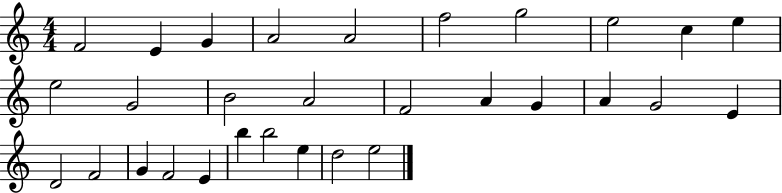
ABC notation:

X:1
T:
M:4/4
L:1/8
K:C
F4 E2 G2 | A4 A4 | f4 g4 | e4 c2 e2 |
e4 G4 | B4 A4 | F4 A2 G2 | A2 G4 E2 |
D4 F4 | G2 F4 E2 | b2 b4 e2 | d4 e4 |]